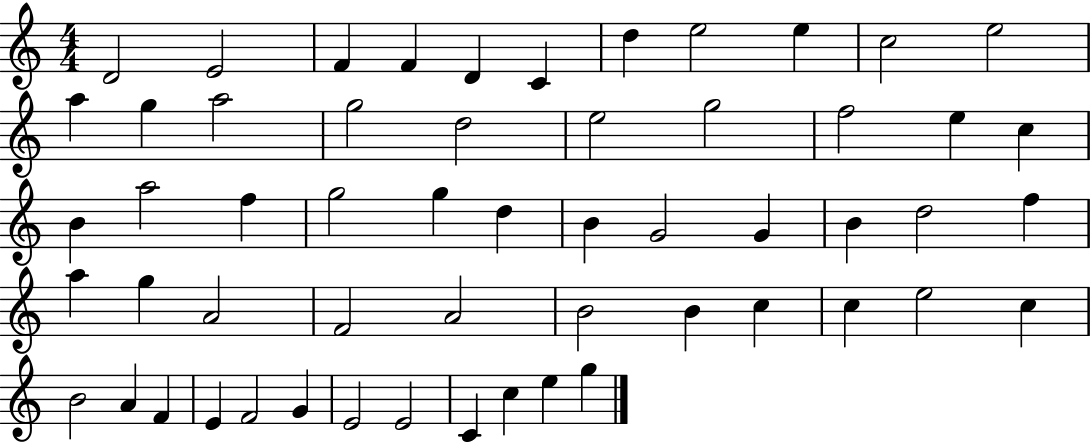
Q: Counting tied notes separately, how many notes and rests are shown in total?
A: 56